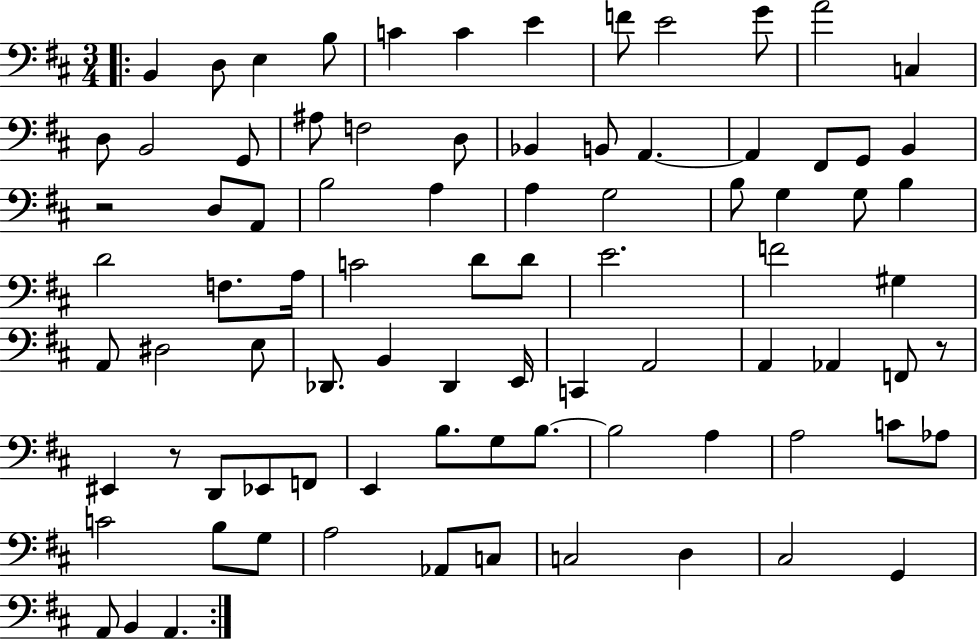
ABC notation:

X:1
T:
M:3/4
L:1/8
K:D clef=bass
|: B,,2 D, E,2 B, | =C2 =C2 E2 | =F E4 G | A4 =C,2 |
D, B,,4 G,, | ^A, =F,4 D, | _B,,2 =B,, A,,3- | A,,2 F,, G,, B,,2 |
z4 D, A,, | B,4 A,2 | A,2 G,4 | B, G,2 G, B,2 |
D4 =F,3/2 A,/2 | =C4 D D | E6 | =F4 ^G,2 |
A,, ^D,4 E, | _D,,3/2 B,,2 _D,,2 E,,/2 | =C,,2 A,,4 | A,,2 _A,,2 =F,, z |
^E,,2 z D,, _E,, =F,, | E,,2 B,3/2 G, B,3/2- | B,4 A,2 | A,4 =C _A, |
=C4 B, G, | A,4 _A,, =C, | =C,4 D,2 | C,4 G,,2 |
A,, B,,2 A,,3 :|